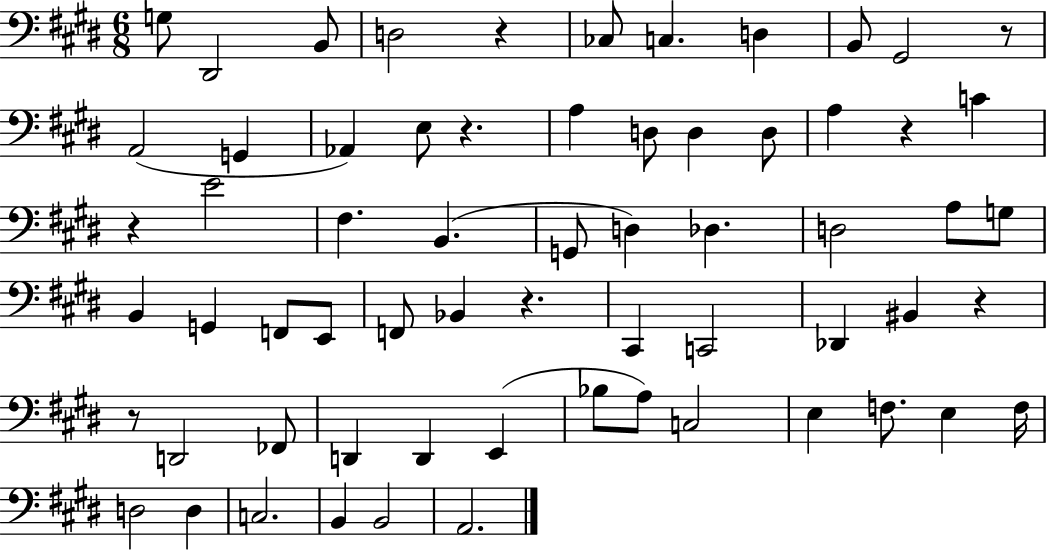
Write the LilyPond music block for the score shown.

{
  \clef bass
  \numericTimeSignature
  \time 6/8
  \key e \major
  g8 dis,2 b,8 | d2 r4 | ces8 c4. d4 | b,8 gis,2 r8 | \break a,2( g,4 | aes,4) e8 r4. | a4 d8 d4 d8 | a4 r4 c'4 | \break r4 e'2 | fis4. b,4.( | g,8 d4) des4. | d2 a8 g8 | \break b,4 g,4 f,8 e,8 | f,8 bes,4 r4. | cis,4 c,2 | des,4 bis,4 r4 | \break r8 d,2 fes,8 | d,4 d,4 e,4( | bes8 a8) c2 | e4 f8. e4 f16 | \break d2 d4 | c2. | b,4 b,2 | a,2. | \break \bar "|."
}